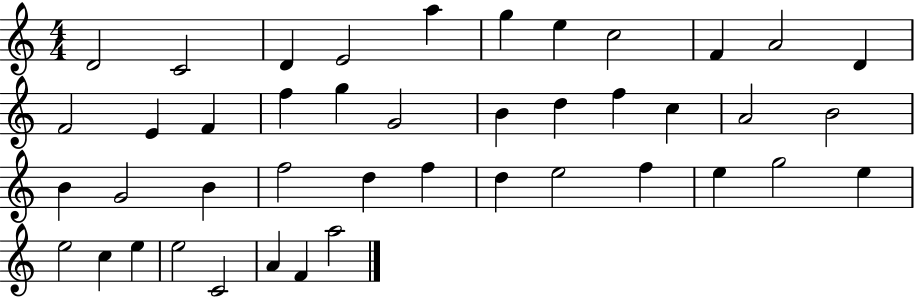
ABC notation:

X:1
T:
M:4/4
L:1/8
K:C
D4 C4 | D2 E4 a2 | g2 e2 c4 | F2 A4 D2 |
F4 E2 F2 | f2 g2 G4 | B2 d2 f2 c2 | A4 B4 |
B2 G4 B2 | f4 d2 f2 | d2 e4 f2 | e2 g4 e2 |
e4 c2 e2 | e4 C4 | A2 F2 a4 |]